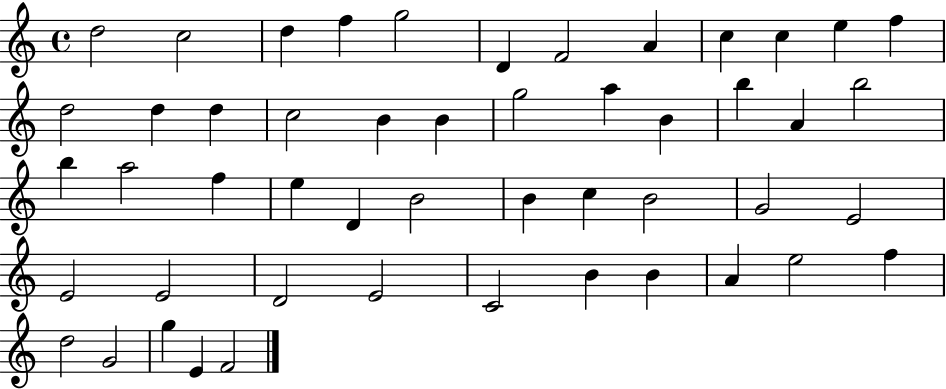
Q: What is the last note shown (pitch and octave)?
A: F4